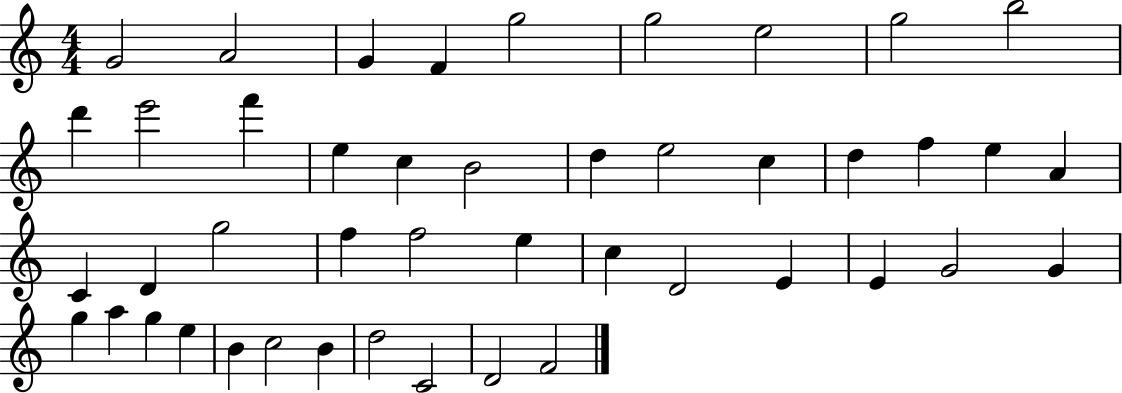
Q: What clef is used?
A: treble